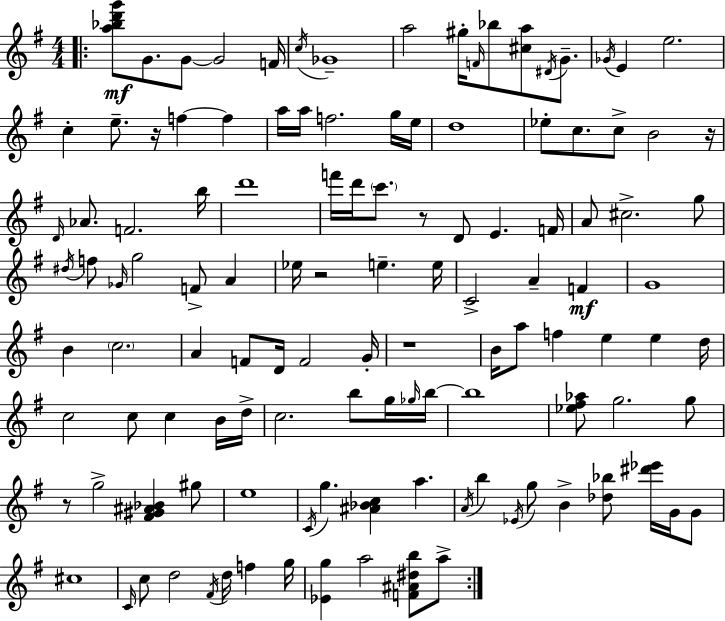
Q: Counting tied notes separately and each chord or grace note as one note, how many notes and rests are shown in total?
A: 120